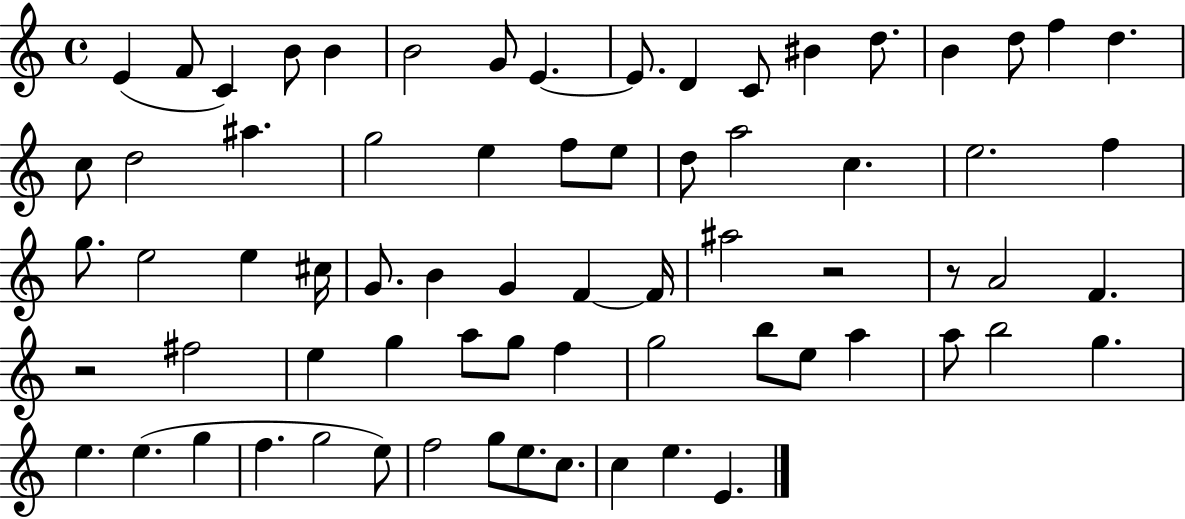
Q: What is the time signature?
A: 4/4